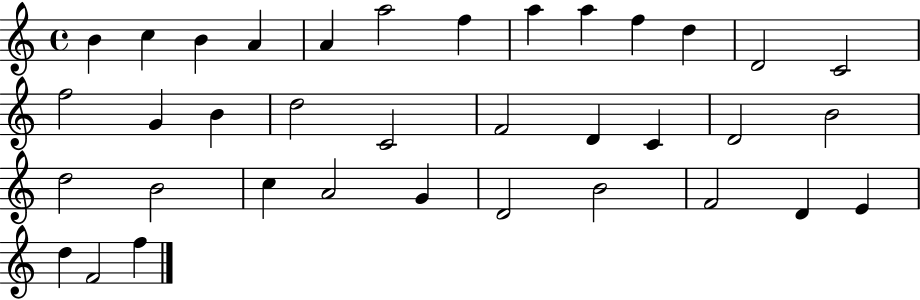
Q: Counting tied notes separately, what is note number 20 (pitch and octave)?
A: D4